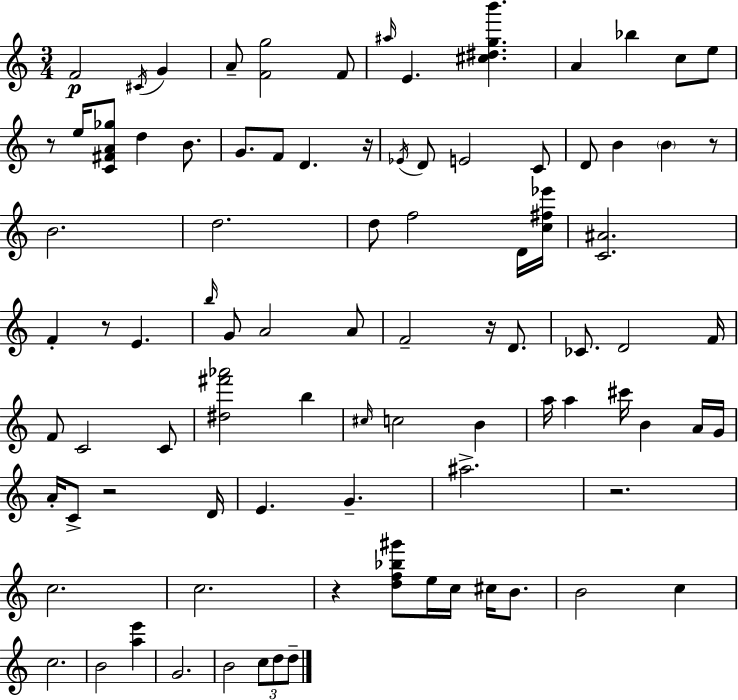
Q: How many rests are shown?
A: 8